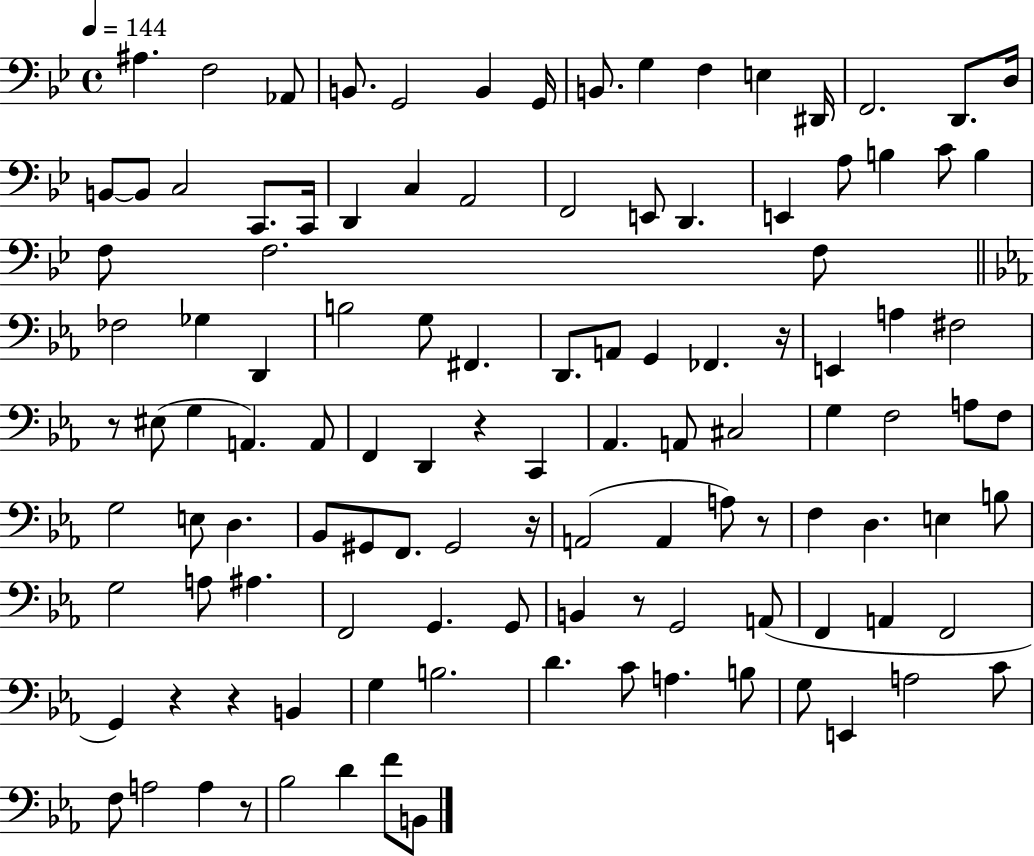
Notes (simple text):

A#3/q. F3/h Ab2/e B2/e. G2/h B2/q G2/s B2/e. G3/q F3/q E3/q D#2/s F2/h. D2/e. D3/s B2/e B2/e C3/h C2/e. C2/s D2/q C3/q A2/h F2/h E2/e D2/q. E2/q A3/e B3/q C4/e B3/q F3/e F3/h. F3/e Fb3/h Gb3/q D2/q B3/h G3/e F#2/q. D2/e. A2/e G2/q Fb2/q. R/s E2/q A3/q F#3/h R/e E#3/e G3/q A2/q. A2/e F2/q D2/q R/q C2/q Ab2/q. A2/e C#3/h G3/q F3/h A3/e F3/e G3/h E3/e D3/q. Bb2/e G#2/e F2/e. G#2/h R/s A2/h A2/q A3/e R/e F3/q D3/q. E3/q B3/e G3/h A3/e A#3/q. F2/h G2/q. G2/e B2/q R/e G2/h A2/e F2/q A2/q F2/h G2/q R/q R/q B2/q G3/q B3/h. D4/q. C4/e A3/q. B3/e G3/e E2/q A3/h C4/e F3/e A3/h A3/q R/e Bb3/h D4/q F4/e B2/e